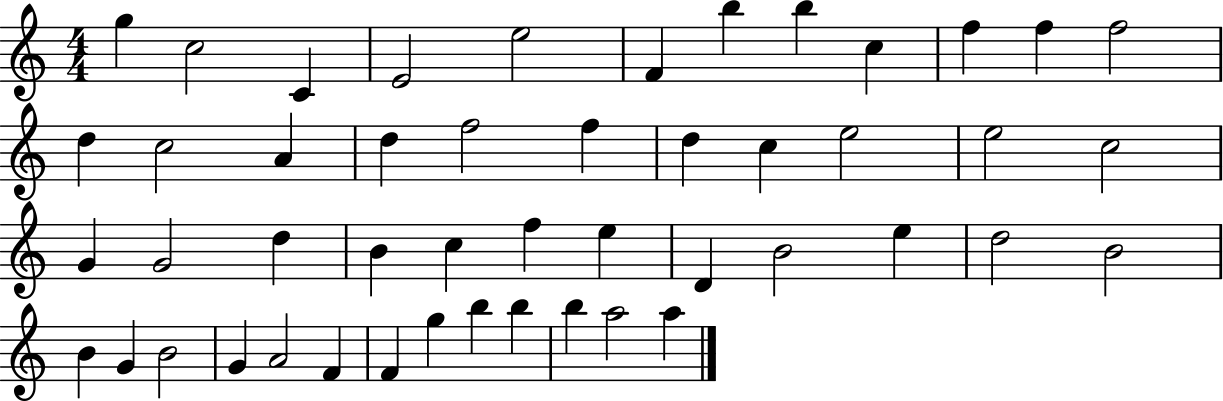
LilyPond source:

{
  \clef treble
  \numericTimeSignature
  \time 4/4
  \key c \major
  g''4 c''2 c'4 | e'2 e''2 | f'4 b''4 b''4 c''4 | f''4 f''4 f''2 | \break d''4 c''2 a'4 | d''4 f''2 f''4 | d''4 c''4 e''2 | e''2 c''2 | \break g'4 g'2 d''4 | b'4 c''4 f''4 e''4 | d'4 b'2 e''4 | d''2 b'2 | \break b'4 g'4 b'2 | g'4 a'2 f'4 | f'4 g''4 b''4 b''4 | b''4 a''2 a''4 | \break \bar "|."
}